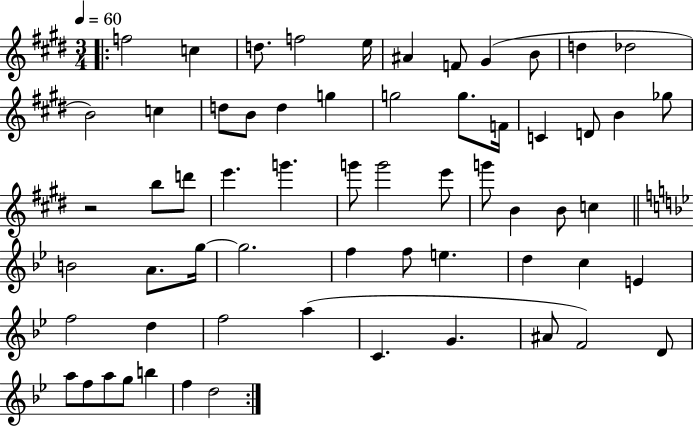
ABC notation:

X:1
T:
M:3/4
L:1/8
Q:1/4=60
K:E
|: =f4 =c2 | =d3/2 =f4 e/2 | ^A2 =F (G2 B | =d2 _d4 |
B4) =c2 | =d B =d2 =g2 | =g4 =g3/2 =F/2 | =C2 =D B2 _g |
z4 b =d' | e'3 =g'3 | =g' =g'4 e' | =g' B2 B =c2 ||
K:Gm
=B4 A3/2 g/2- | g6 | f2 f =e3 | d2 c2 =E2 |
f4 d2 | f4 (a2 | C3 G3 | ^A F4) D |
a f a g =b2 | f2 d4 :|